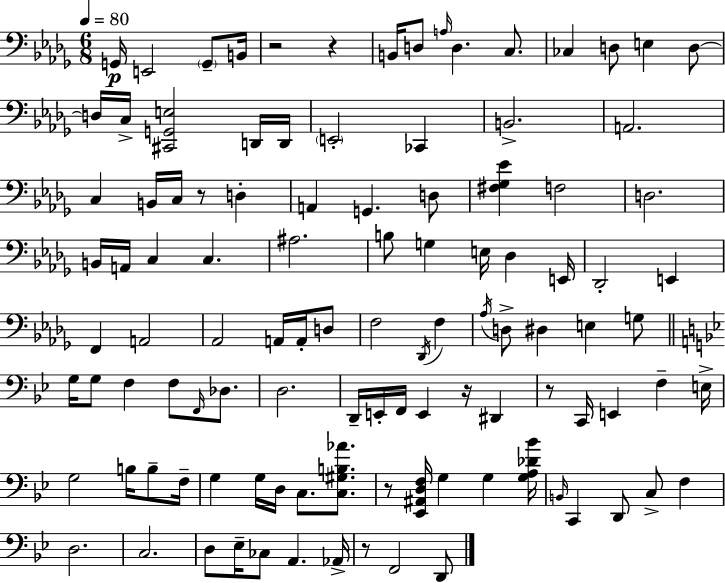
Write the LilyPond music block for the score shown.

{
  \clef bass
  \numericTimeSignature
  \time 6/8
  \key bes \minor
  \tempo 4 = 80
  g,16\p e,2 \parenthesize g,8-- b,16 | r2 r4 | b,16 d8 \grace { a16 } d4. c8. | ces4 d8 e4 d8~ | \break d16 c16-> <cis, g, e>2 d,16 d,16 | \parenthesize e,2-. ces,4 | b,2.-> | a,2. | \break c4 b,16 c16 r8 d4-. | a,4 g,4. d8 | <fis ges ees'>4 f2 | d2. | \break b,16 a,16 c4 c4. | ais2. | b8 g4 e16 des4 e,16 | des,2-. e,4 | \break f,4 a,2 | aes,2 a,16 a,16-. d8 | f2 \acciaccatura { des,16 } f4 | \acciaccatura { aes16 } d8-> dis4 e4 g8 | \break \bar "||" \break \key bes \major g16 g8 f4 f8 \grace { f,16 } des8. | d2. | d,16-- e,16-. f,16 e,4 r16 dis,4 | r8 c,16 e,4 f4-- e16-> | \break g2 b16 b8-- f16-- | g4 g16 d16 c8. <c gis b aes'>8. | r8 <ees, ais, d f>16 g4 g4 <g a des' bes'>16 | \grace { b,16 } c,4 d,8 c8-> f4 | \break d2. | c2. | d8 ees16-- ces8 a,4. aes,16-> | r8 f,2 d,8 | \break \bar "|."
}